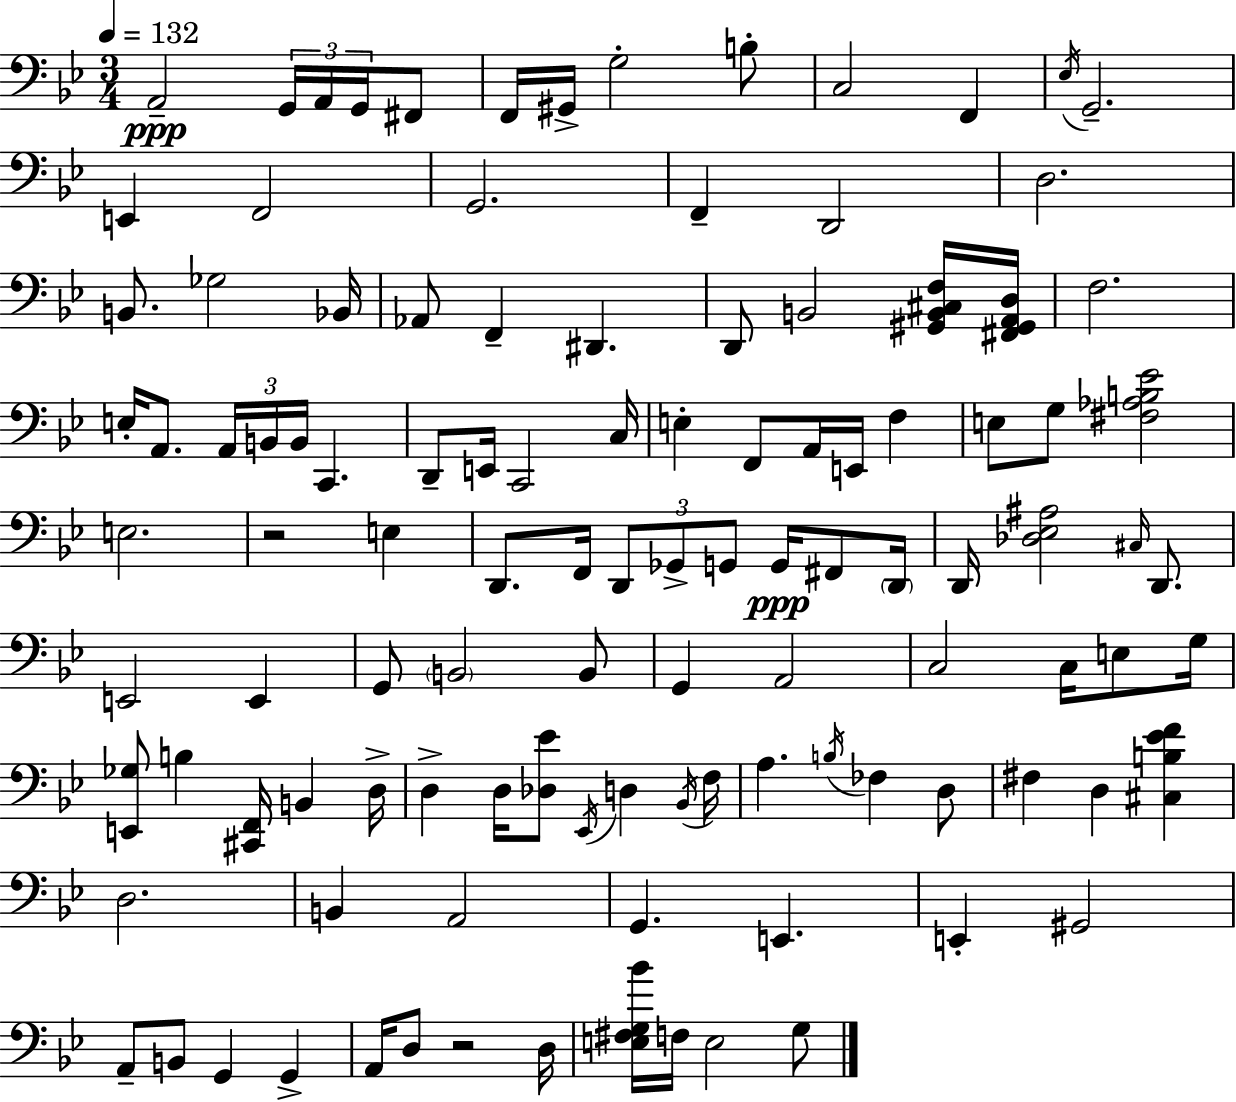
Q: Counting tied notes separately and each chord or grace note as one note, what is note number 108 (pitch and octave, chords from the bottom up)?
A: F3